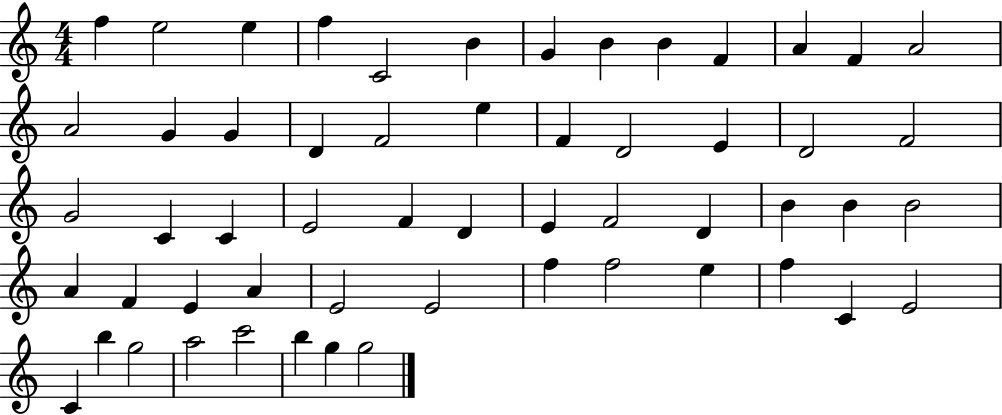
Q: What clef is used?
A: treble